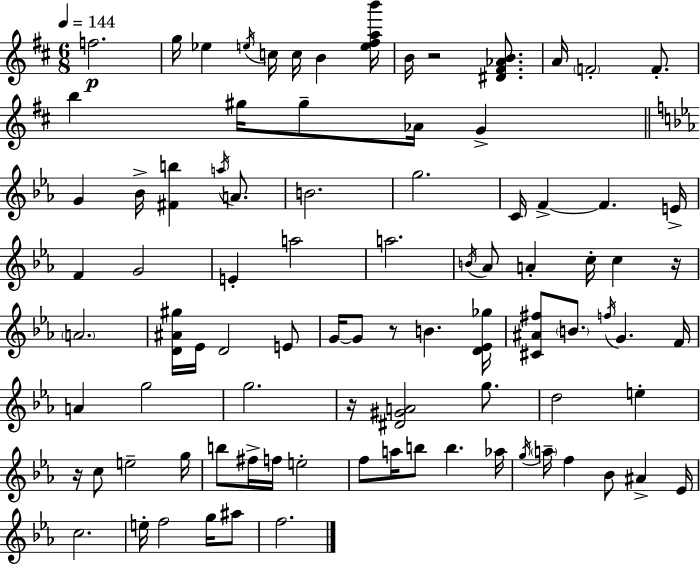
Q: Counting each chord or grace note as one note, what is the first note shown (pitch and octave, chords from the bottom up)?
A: F5